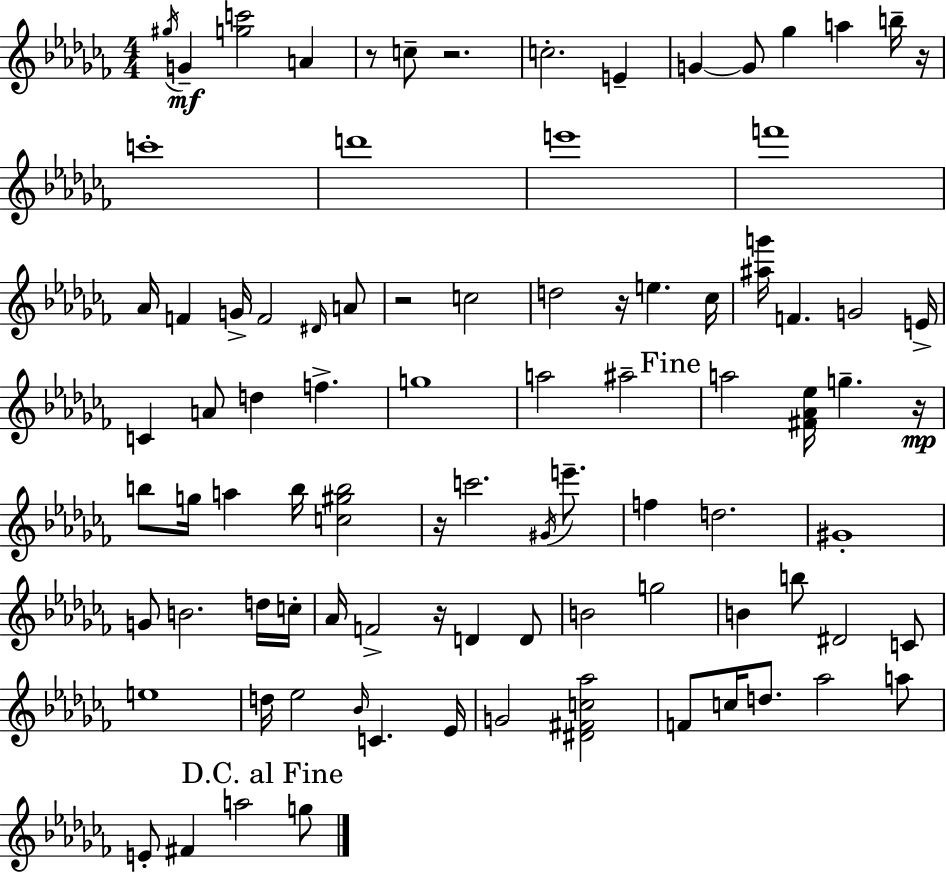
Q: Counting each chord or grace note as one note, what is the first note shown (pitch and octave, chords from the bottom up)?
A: G#5